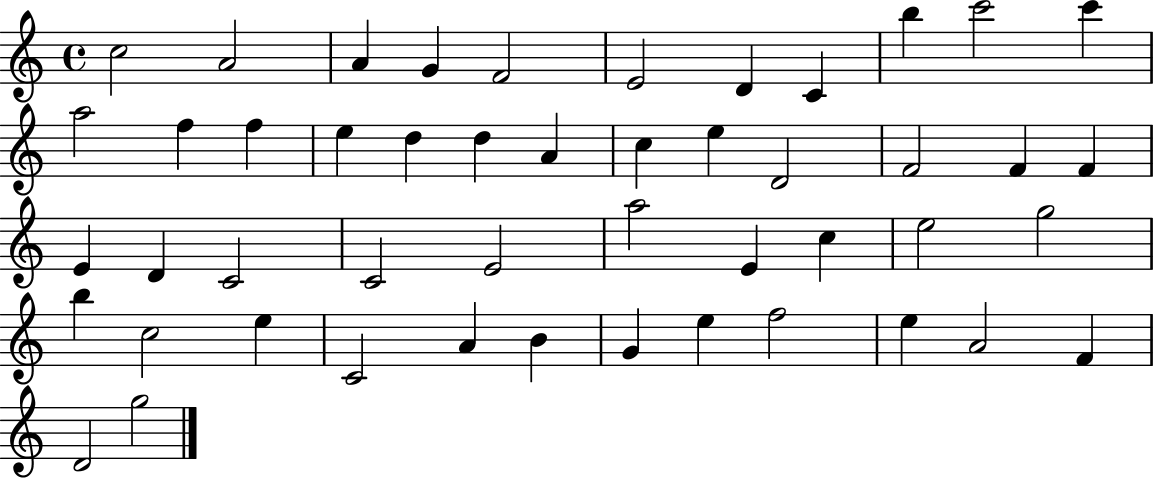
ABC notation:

X:1
T:
M:C
L:1/8
K:C
c4 A4 | A2 G2 F4 | E4 D2 C2 | b2 c'4 c'2 |
a4 f2 f2 | e2 d2 d2 A2 | c2 e2 D4 | F4 F2 F2 |
E2 D2 C4 | C4 E4 | a4 E2 c2 | e4 g4 |
b2 c4 e2 | C4 A2 B2 | G2 e2 f4 | e2 A4 F2 |
D4 g4 |]